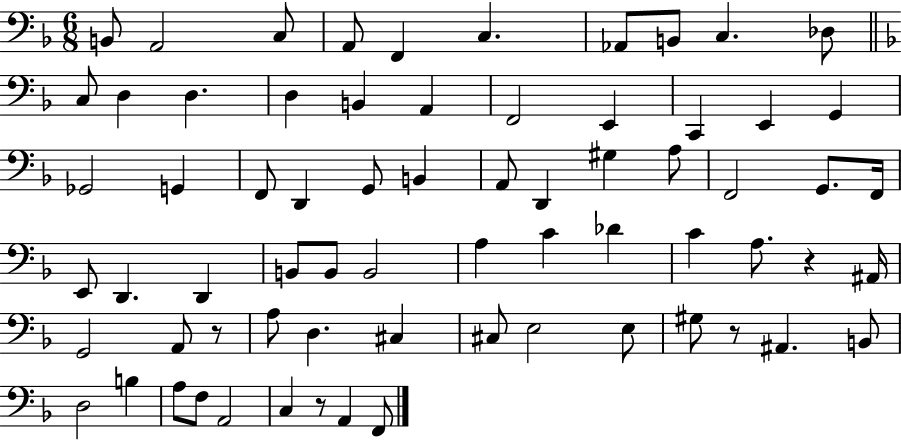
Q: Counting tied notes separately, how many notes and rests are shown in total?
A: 69